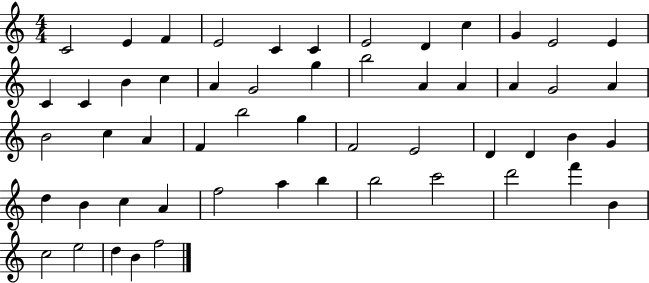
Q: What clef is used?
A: treble